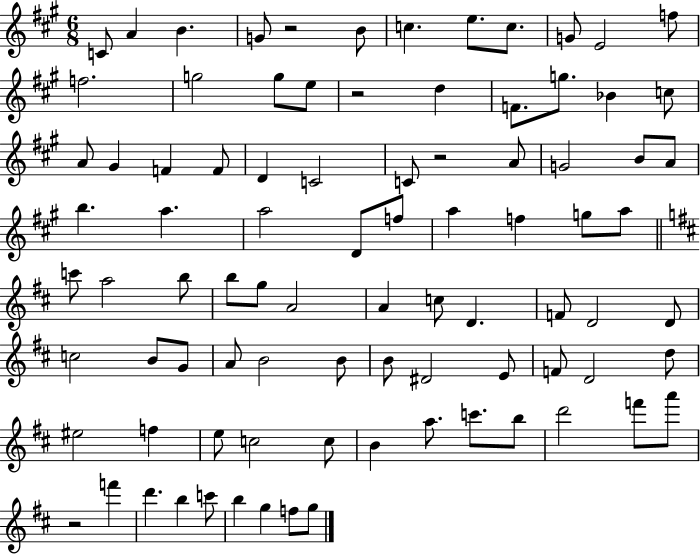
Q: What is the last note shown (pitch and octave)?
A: G5